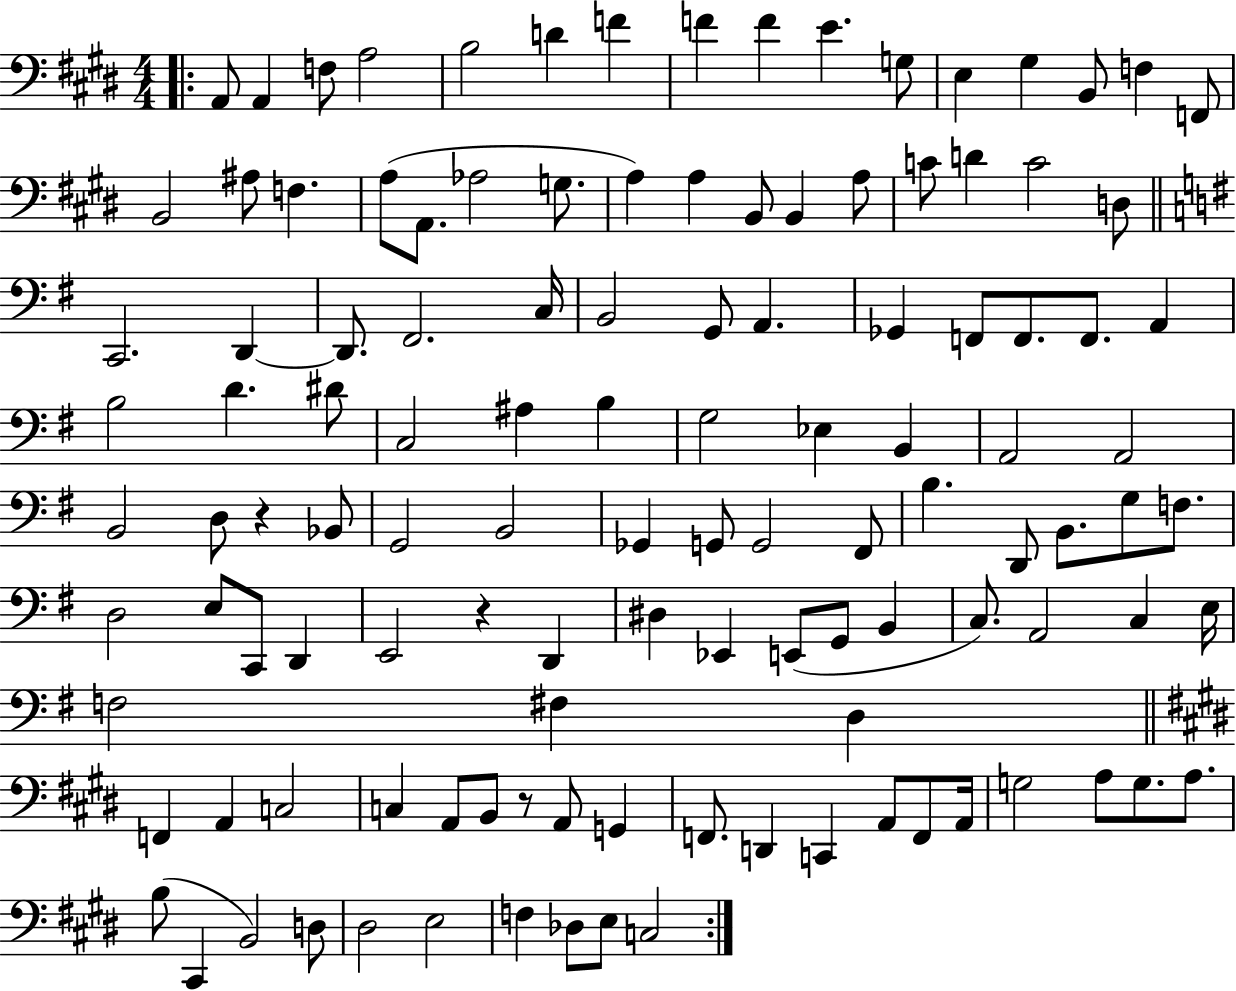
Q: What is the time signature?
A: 4/4